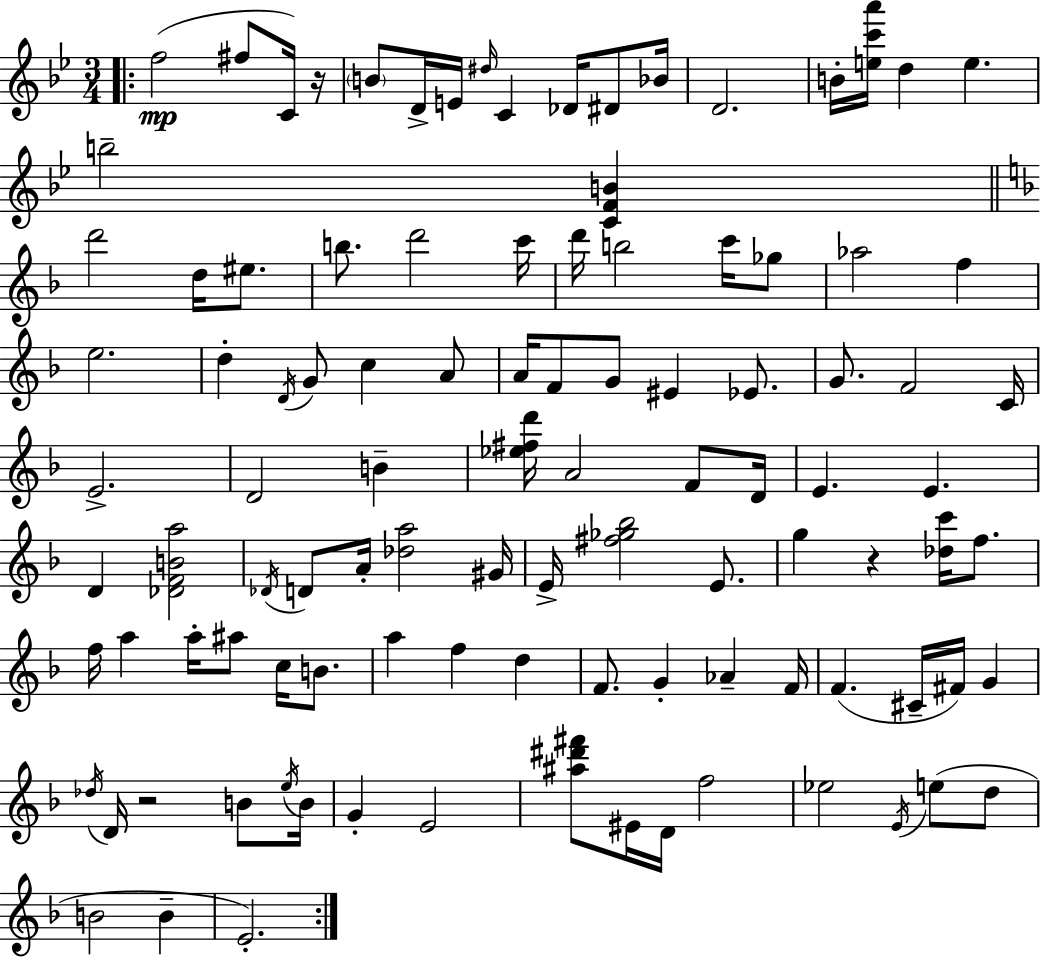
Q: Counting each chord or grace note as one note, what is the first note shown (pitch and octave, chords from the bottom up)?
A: F5